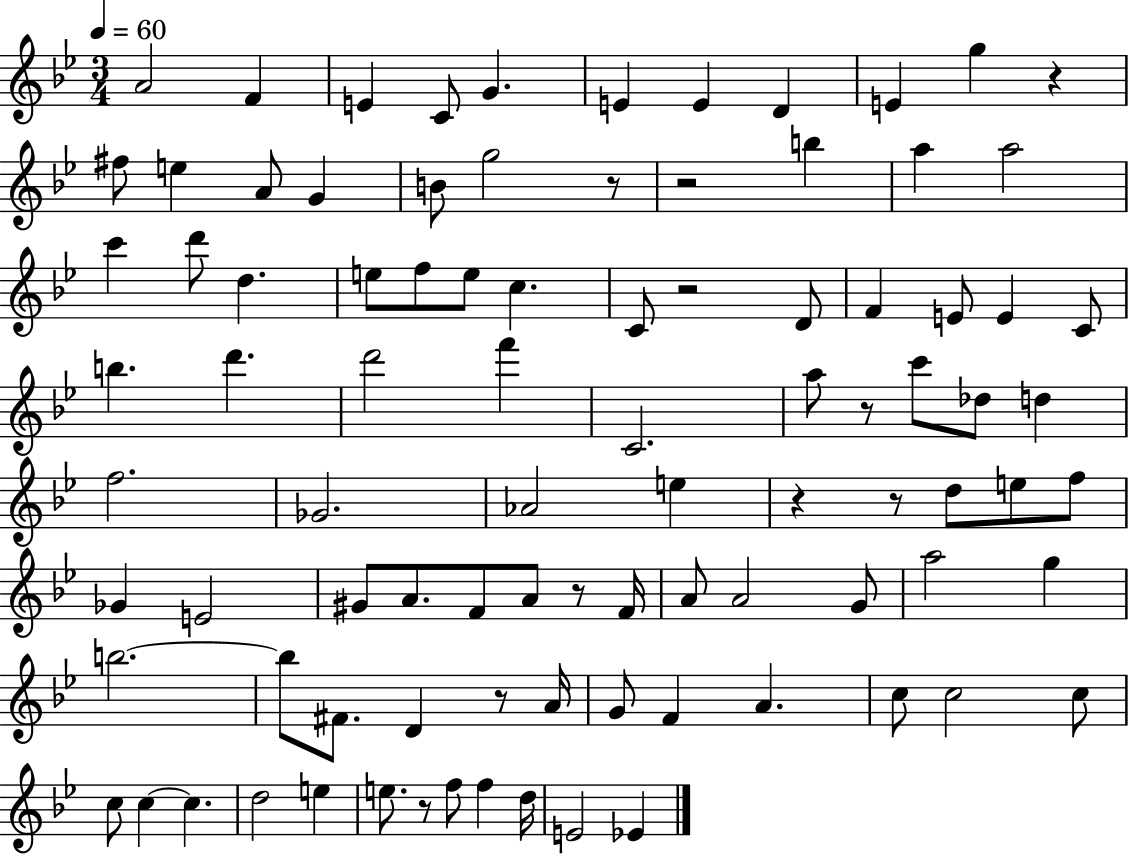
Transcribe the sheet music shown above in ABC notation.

X:1
T:
M:3/4
L:1/8
Q:1/4=60
K:Bb
A4 F2 | =E2 C G3 | =E2 =E2 D2 | =E2 g2 z2 |
^f =e2 A G2 | =B g4 z | z4 =b2 | a2 a4 |
c'2 d' d3 | =e f =e c3 | C z4 D | F2 =E =E2 C |
=b3 d'3 | d'4 f'2 | C6 | a z c' _d =d2 |
f6 | _G6 | _A4 =e2 | z2 z d =e f |
_G2 =E4 | ^G A3/2 F A z F/2 | A A4 G | a4 g2 |
=b6- | =b ^F3/2 D2 z A/2 | G F2 A3 | c c4 c |
c c2- c3 | d4 =e2 | =e3/2 z f f2 d/2 | =E4 _E2 |]